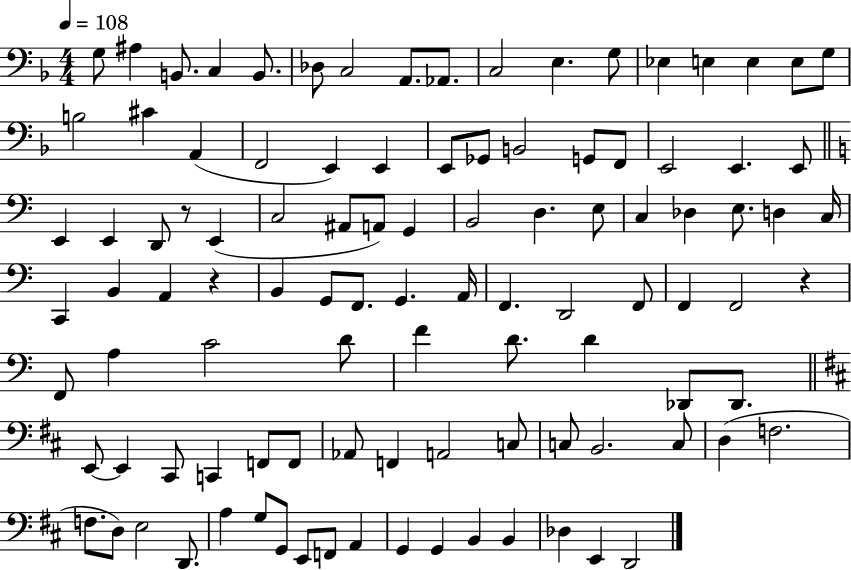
{
  \clef bass
  \numericTimeSignature
  \time 4/4
  \key f \major
  \tempo 4 = 108
  g8 ais4 b,8. c4 b,8. | des8 c2 a,8. aes,8. | c2 e4. g8 | ees4 e4 e4 e8 g8 | \break b2 cis'4 a,4( | f,2 e,4) e,4 | e,8 ges,8 b,2 g,8 f,8 | e,2 e,4. e,8 | \break \bar "||" \break \key a \minor e,4 e,4 d,8 r8 e,4( | c2 ais,8 a,8) g,4 | b,2 d4. e8 | c4 des4 e8. d4 c16 | \break c,4 b,4 a,4 r4 | b,4 g,8 f,8. g,4. a,16 | f,4. d,2 f,8 | f,4 f,2 r4 | \break f,8 a4 c'2 d'8 | f'4 d'8. d'4 des,8 des,8. | \bar "||" \break \key d \major e,8~ e,4 cis,8 c,4 f,8 f,8 | aes,8 f,4 a,2 c8 | c8 b,2. c8 | d4( f2. | \break f8. d8) e2 d,8. | a4 g8 g,8 e,8 f,8 a,4 | g,4 g,4 b,4 b,4 | des4 e,4 d,2 | \break \bar "|."
}